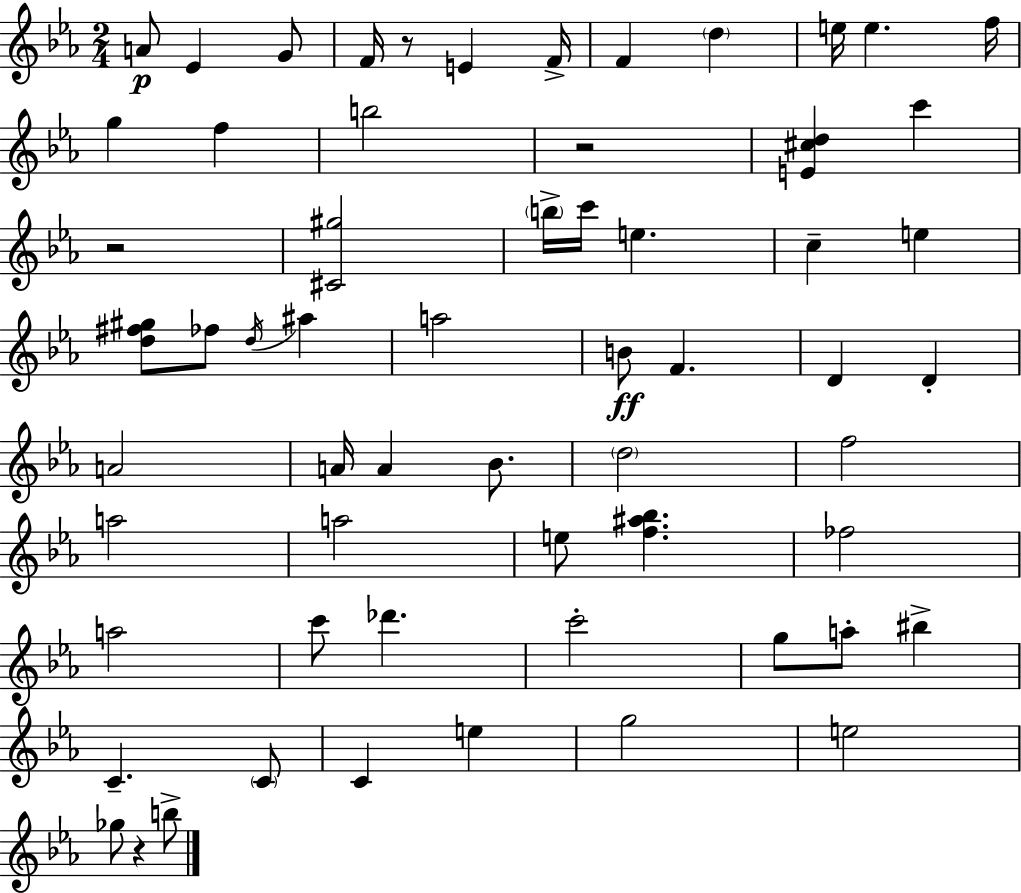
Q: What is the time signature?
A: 2/4